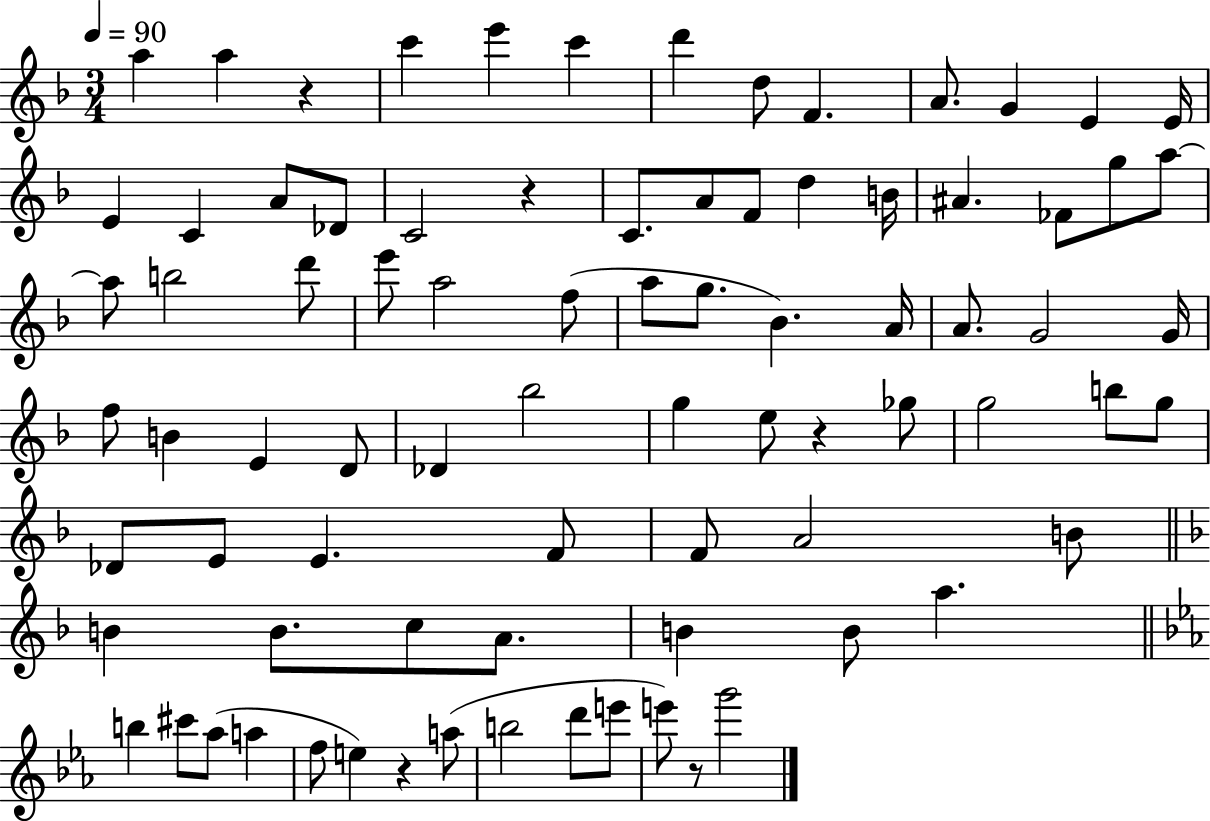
{
  \clef treble
  \numericTimeSignature
  \time 3/4
  \key f \major
  \tempo 4 = 90
  a''4 a''4 r4 | c'''4 e'''4 c'''4 | d'''4 d''8 f'4. | a'8. g'4 e'4 e'16 | \break e'4 c'4 a'8 des'8 | c'2 r4 | c'8. a'8 f'8 d''4 b'16 | ais'4. fes'8 g''8 a''8~ | \break a''8 b''2 d'''8 | e'''8 a''2 f''8( | a''8 g''8. bes'4.) a'16 | a'8. g'2 g'16 | \break f''8 b'4 e'4 d'8 | des'4 bes''2 | g''4 e''8 r4 ges''8 | g''2 b''8 g''8 | \break des'8 e'8 e'4. f'8 | f'8 a'2 b'8 | \bar "||" \break \key d \minor b'4 b'8. c''8 a'8. | b'4 b'8 a''4. | \bar "||" \break \key ees \major b''4 cis'''8 aes''8( a''4 | f''8 e''4) r4 a''8( | b''2 d'''8 e'''8 | e'''8) r8 g'''2 | \break \bar "|."
}